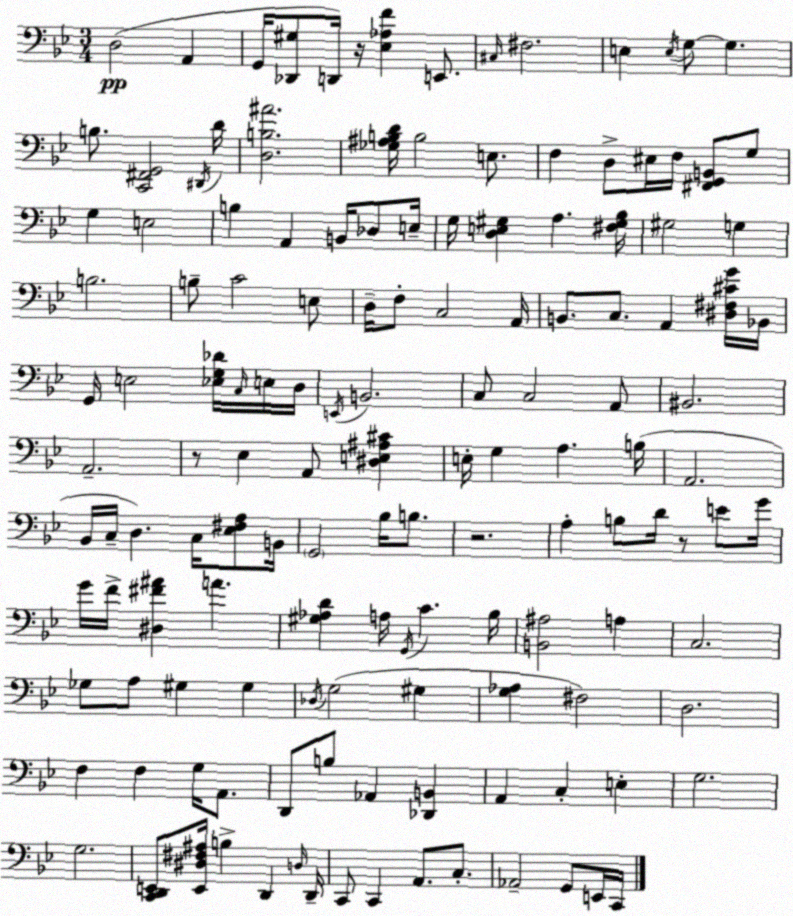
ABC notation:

X:1
T:
M:3/4
L:1/8
K:Bb clef=bass
(!pp!D,4 A,,2 | G,,/2 [_D,,^G,] =D,,/2) z/2 [E,_A,F]2 =E,,3/2 | {^C,/2} ^F,6 | =E,2 {/=E,/2} G,- G,3 |
=B,3/2 [C,,^F,,G,,]4 {/^D,,/2} =D/2 | [D,=B,^A]6 | [_G,^A,=B,D]/2 =B,4 =E,3/2 | F,2 !accent!D, ^E,/2 F,/2 [^F,,G,,=B,,] G, |
G,2 =E,4 | =B,2 A,,2 =B,,/2 _D, !tenuto!=E,/2 | G,/2 [D,=E,^G,]2 A,3 [^F,^G,B,]/2 | ^G,4 =G,2 |
=B,6 | !tenuto!=B, C4 =E, | !tenuto!D,/2 .F, C,4 A,,/2 | =B,,3/2 C,3/2 A,,2 [^D,^F,^CG]/2 _B,,/2 |
G,,/2 =E,4 [_E,G,_D]/2 {C,/2} =E,/2 =D,/2 | {/=E,,/2} =B,,6 | C, C,4 A,, | ^B,,6 |
!tenuto!A,,6 | z E,2 A,, [^D,=E,^A,^C]2 | .=E,/2 G,2 A,3 (=B,/2 | A,,6 |
B,,/2 !tenuto!C,/2 D,3) C,/2 [E,^F,A,] =B,,/2 | G,,4 B,/2 =B,3/2 | z6 | .A,2 =B, D/2 z =E G/2 |
G/2 !accent!F/2 [^D,^F^A]2 =A3 | [^G,_A,D]2 =A,/2 {/=G,,/2} C3 B,/2 | [=B,,^A,]4 =A,2 | C,6 |
_G, A, ^G,2 ^G,2 | {/_D,/2} (G,4 ^G,2 | [G,_A,]2 ^F,4) | D,6 |
F,2 F,2 G,/2 A,,3/2 | D,, =B, _A,,2 [_D,,=B,,]2 | A,,2 .C,2 .=E,2 | G,6 |
G,6 | [C,,D,,=E,,] [=E,,^D,^F,^A,]/2 !accent!=B,2 =D,,2 {=D,/2} !tenuto!=D,,/2 | C,, C,,2 A,,3/2 .C,3/2 | !tenuto!_A,,4 G,, =E,,/2 C,,/2 |]